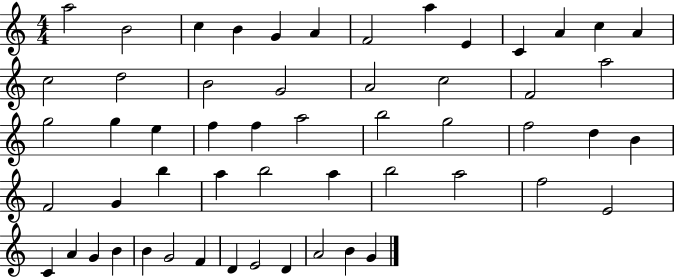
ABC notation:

X:1
T:
M:4/4
L:1/8
K:C
a4 B4 | c2 B2 G2 A2 | F4 a2 E2 | C2 A2 c2 A2 |
c4 d4 | B4 G4 | A4 c4 | F4 a4 |
g4 g2 e2 | f2 f2 a4 | b4 g4 | f4 d2 B2 |
F4 G2 b2 | a2 b4 a2 | b4 a4 | f4 E4 |
C2 A2 G2 B2 | B2 G4 F2 | D2 E4 D2 | A4 B2 G2 |]